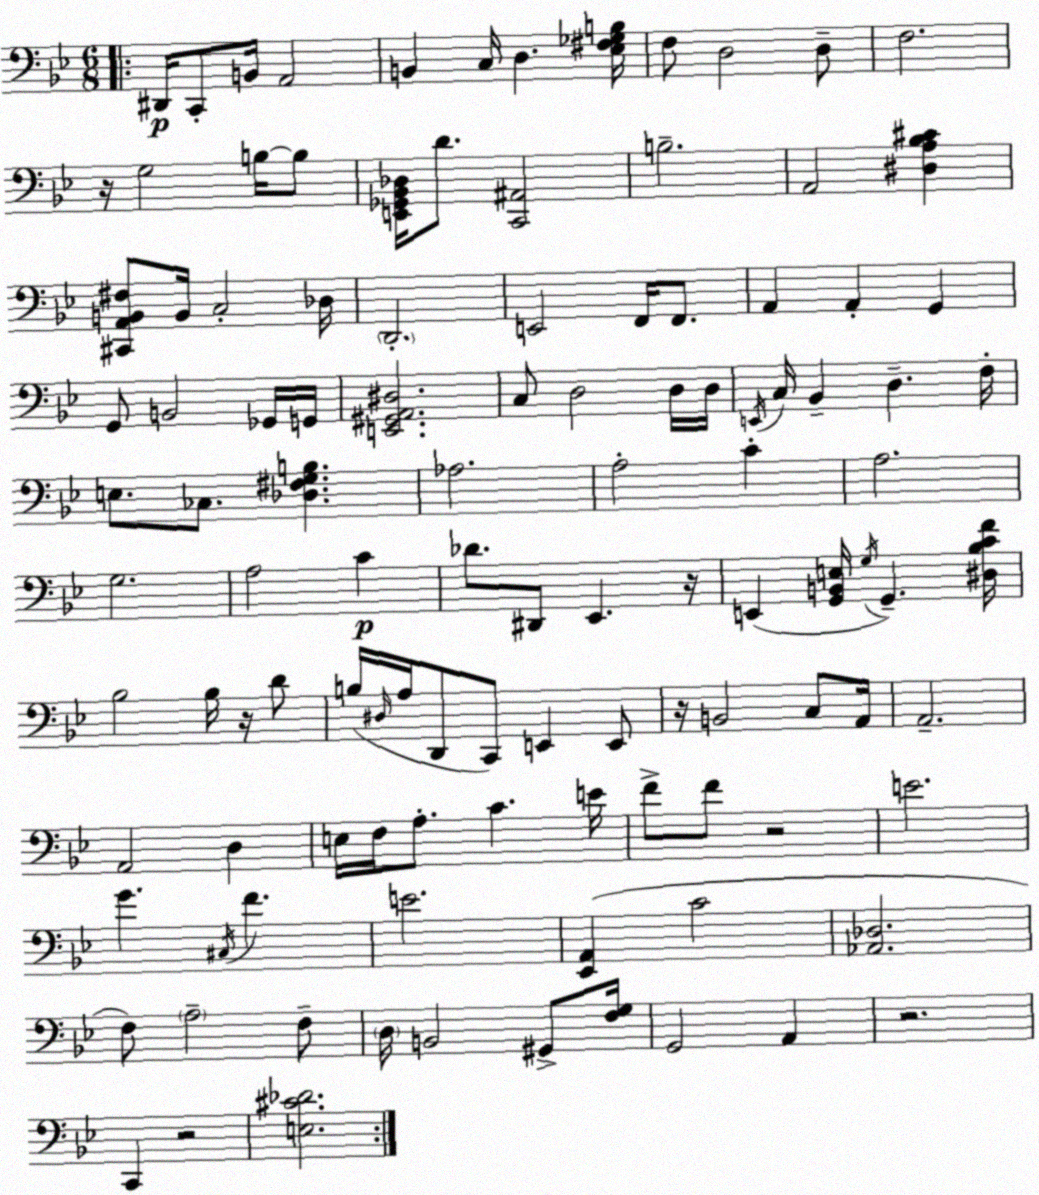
X:1
T:
M:6/8
L:1/8
K:Bb clef=bass
|: !p!^D,,/2 .C,, =B,,/2 A,,4 | =B,,2 C,/2 D,3 [E,^F,_G,=B,]/2 | F, D,4 !tenuto!D, | F,6 |
z/2 G,4 =B,/2- =B, | [=E,,_G,,B,,_D,]/2 =D3/2 [C,,^A,,]4 | !tenuto!=B,6 | A,,4 [^D,A,B,^C]2 |
[^C,,A,,=B,,^F,] =B,,/2 .=C,4 _D,/2 | .D,,6 | =E,,4 F,,/2 F,,3/2 | A,,2 .A,,2 G,,2 |
G,, =B,,4 _G,,/2 =G,,/2 | [=E,,^G,,A,,^D,]6 | C, D,4 D,/2 D,/2 | {/=E,,/2} C,/2 !tenuto!B,,2 !tenuto!D,3 .F,/2 |
=E,3/2 _C,3/2 [_D,^F,G,=B,]3 | _A,6 | .A,4 .C2 | A,6 |
G,6 | A,4 !p!C2 | _D3/2 ^D,, E,,3 z/2 | (=E,,2 [G,,=B,,=E,]/2 {/G,/2} !tenuto!G,,3) [^D,_B,CF]/2 |
B,4 B,/2 z/2 D | (=B,/2 {^D,/2} A,/2 =D,, C,,) =E,,2 =E,, | z/2 =B,,4 C, A,,/2 | !tenuto!A,,6 |
A,,4 D,2 | =E,/2 F,/2 .A,3/2 C3 =E/2 | !accent!F F z4 | =E6 |
G3 {/^C,/2} F3 | =E6 | ([E,,A,,]2 C4 | [_A,,_D,]6 |
F,) !tenuto!A,4 !tenuto!F, | D,/2 =B,,4 !accent!^G,, [F,=G,]/2 | G,,4 A,,2 | z6 |
C,,2 z4 | [=E,^C_D]6 :|